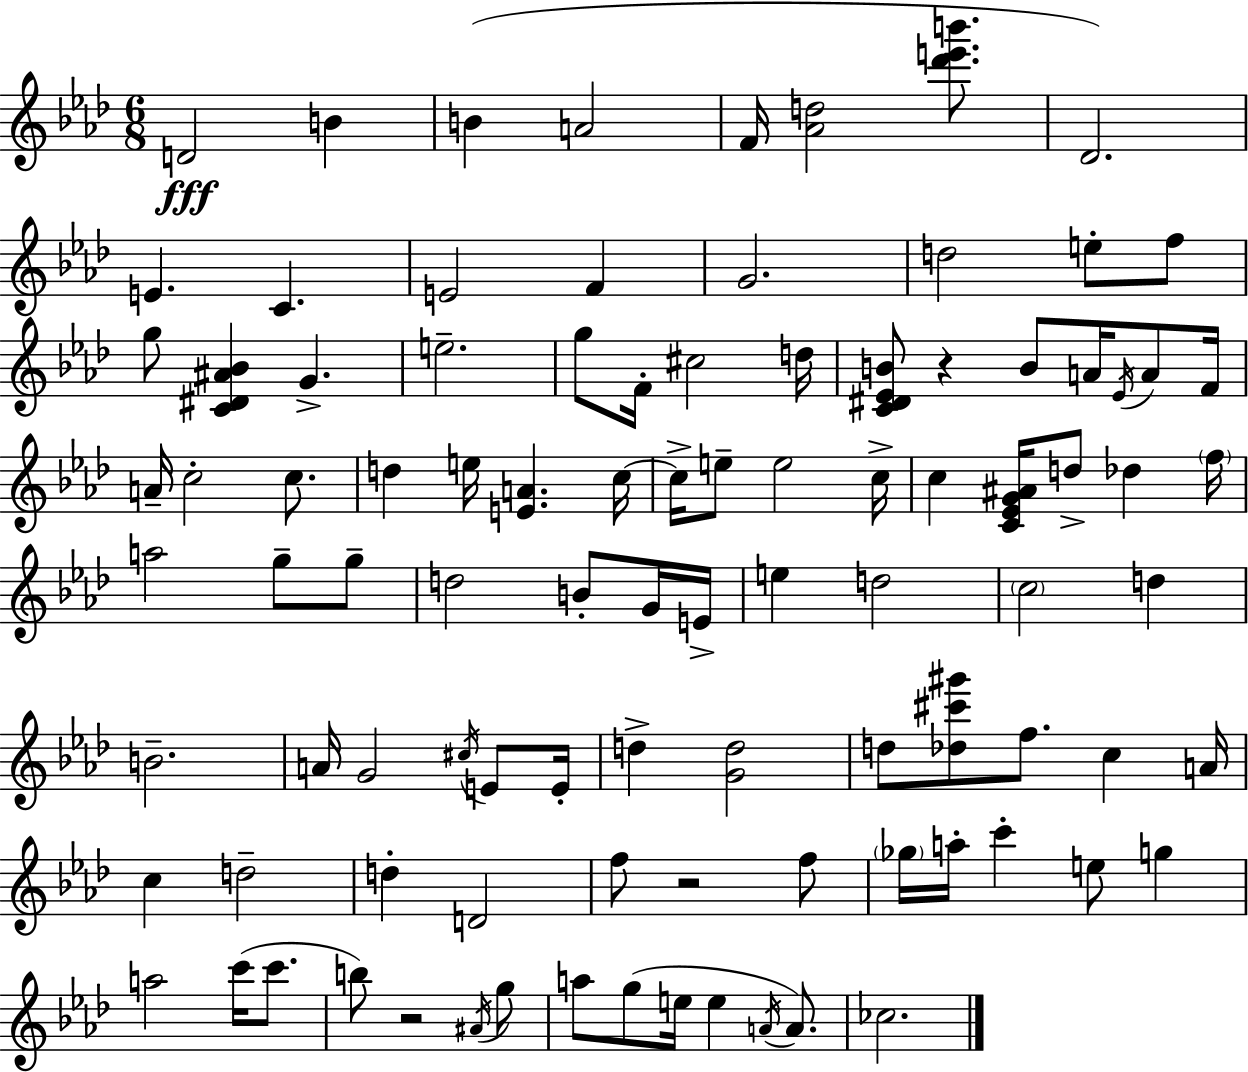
X:1
T:
M:6/8
L:1/8
K:Fm
!fff!=D4 =B2 | (=B2 =A4 | F/2 [A=d]4 [_d'=e'=b']3/2 | D6) |
=E3 C3 | =E4 F2 | G6 | =d4 .=e f |
g [C^D^AB]2 !accent!G3 | !tenuto!=e6 | g .F/2 ^c4 =d/2 | [C^DE=B] z2 =B =A/2 {/E/2} =A F/2 |
!tenuto!=A/2 .c4 c3/2 | =d2 =e/2 [=E=A]3 c/2- | !accent!c/2 !tenuto!=e =e4 !accent!c/2 | c2 [CEG^A]/2 !accent!=d _d2 f/2 |
=a4 !tenuto!g !tenuto!g | =d4 .=B G/2 !accent!=E/2 | =e2 =d4 | c4 =d2 |
!tenuto!=B6 | =A/2 G4 {/^c/2} =E .=E/2 | !accent!=d2 [G=d]4 | =d [_d^c'^g'] f3/2 =c2 =A/2 |
c2 !tenuto!=d4 | .=d2 =D4 | f z4 f | _g/2 .=a/2 .c'2 =e =g2 |
=a4 (c'/2 c'3/2 | =b) z4 {/^A/2} g | =a (g =e/2 =e2 {/=A/2} =A3/2) | _c6 |]